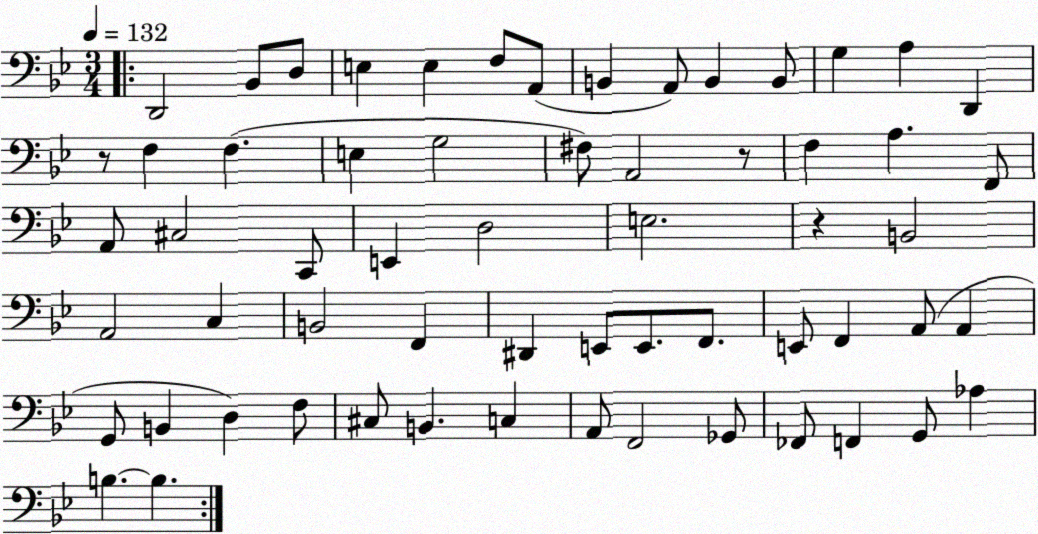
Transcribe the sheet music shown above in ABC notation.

X:1
T:
M:3/4
L:1/8
Q:1/4=132
K:Bb clef=bass
|: D,,4 B,, D, | =E,2 =E,2 F, (A,, | =B,,2 A,,) =B,,2 =B,, | G,2 A,2 D,,2 |
z F,2 (F,3 | =E,2 G,4 | ^F,) A,,4 z | F,2 A,3 F,, |
A,, ^C,4 =C,, | =E,,2 D,4 | =E,6 | z2 =B,,4 |
A,,4 C,2 | =B,,4 F,,2 | ^D,,2 =E,, =E,,3/2 F,,3/2 | =E,, F,,2 (A,, A,,2 |
G,, =B,,2 D,2) F, | ^C, =B,,3 =C,2 | A,, F,,4 _G,, | _F,, =F,,2 G,, _A,2 |
=B,3- =B,3 :|